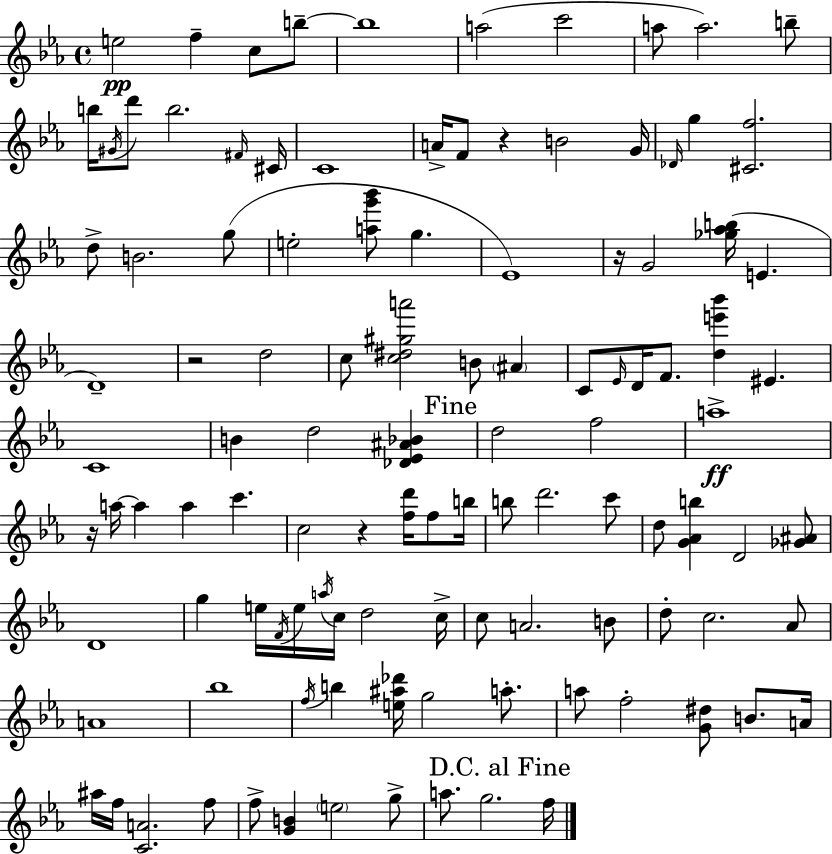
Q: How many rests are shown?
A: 5